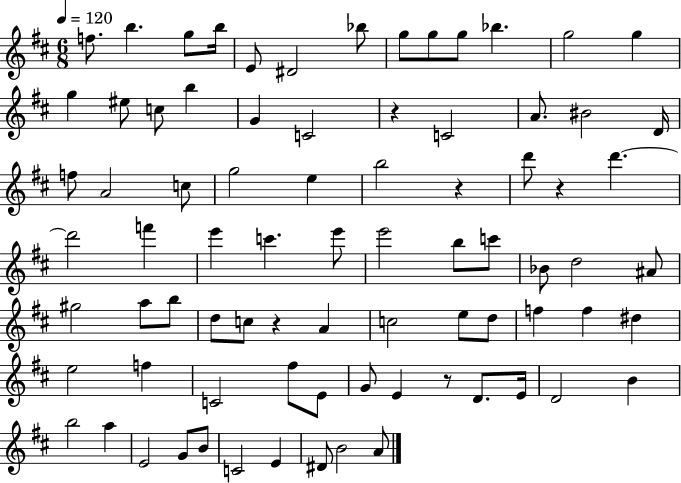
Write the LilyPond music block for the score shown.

{
  \clef treble
  \numericTimeSignature
  \time 6/8
  \key d \major
  \tempo 4 = 120
  f''8. b''4. g''8 b''16 | e'8 dis'2 bes''8 | g''8 g''8 g''8 bes''4. | g''2 g''4 | \break g''4 eis''8 c''8 b''4 | g'4 c'2 | r4 c'2 | a'8. bis'2 d'16 | \break f''8 a'2 c''8 | g''2 e''4 | b''2 r4 | d'''8 r4 d'''4.~ | \break d'''2 f'''4 | e'''4 c'''4. e'''8 | e'''2 b''8 c'''8 | bes'8 d''2 ais'8 | \break gis''2 a''8 b''8 | d''8 c''8 r4 a'4 | c''2 e''8 d''8 | f''4 f''4 dis''4 | \break e''2 f''4 | c'2 fis''8 e'8 | g'8 e'4 r8 d'8. e'16 | d'2 b'4 | \break b''2 a''4 | e'2 g'8 b'8 | c'2 e'4 | dis'8 b'2 a'8 | \break \bar "|."
}